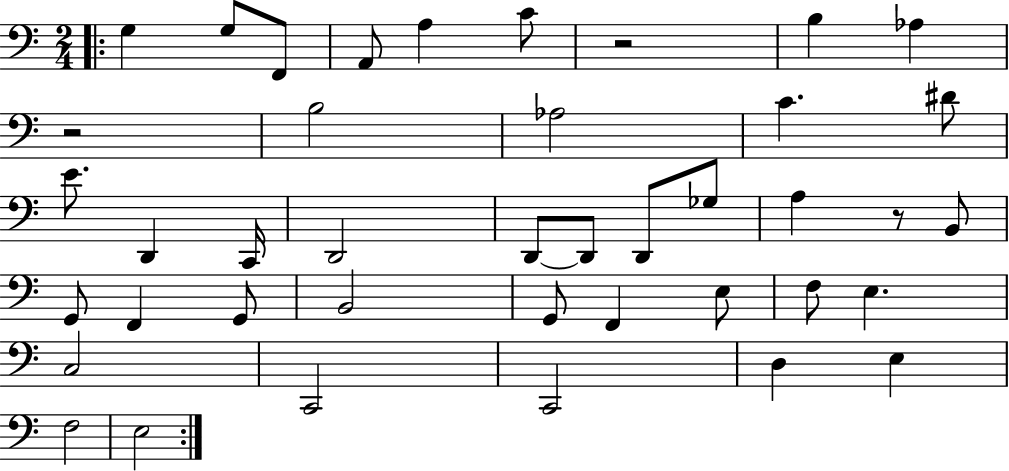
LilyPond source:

{
  \clef bass
  \numericTimeSignature
  \time 2/4
  \key c \major
  \repeat volta 2 { \bar ".|:" g4 g8 f,8 | a,8 a4 c'8 | r2 | b4 aes4 | \break r2 | b2 | aes2 | c'4. dis'8 | \break e'8. d,4 c,16 | d,2 | d,8~ d,8 d,8 ges8 | a4 r8 b,8 | \break g,8 f,4 g,8 | b,2 | g,8 f,4 e8 | f8 e4. | \break c2 | c,2 | c,2 | d4 e4 | \break f2 | e2 | }
}